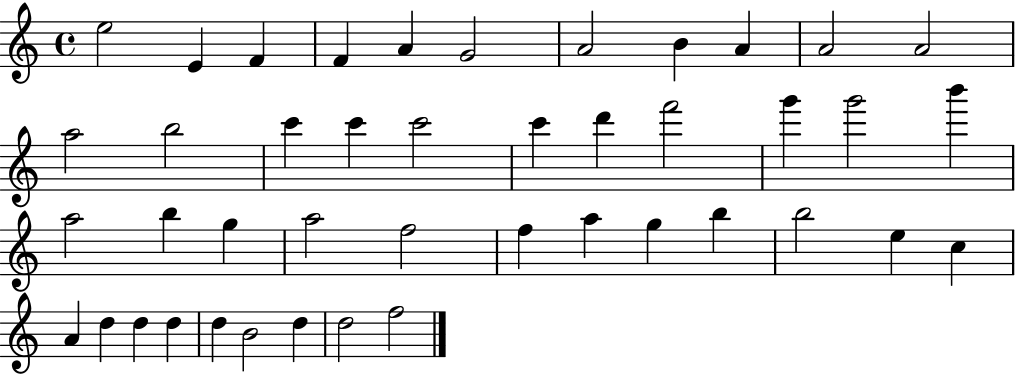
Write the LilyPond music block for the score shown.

{
  \clef treble
  \time 4/4
  \defaultTimeSignature
  \key c \major
  e''2 e'4 f'4 | f'4 a'4 g'2 | a'2 b'4 a'4 | a'2 a'2 | \break a''2 b''2 | c'''4 c'''4 c'''2 | c'''4 d'''4 f'''2 | g'''4 g'''2 b'''4 | \break a''2 b''4 g''4 | a''2 f''2 | f''4 a''4 g''4 b''4 | b''2 e''4 c''4 | \break a'4 d''4 d''4 d''4 | d''4 b'2 d''4 | d''2 f''2 | \bar "|."
}